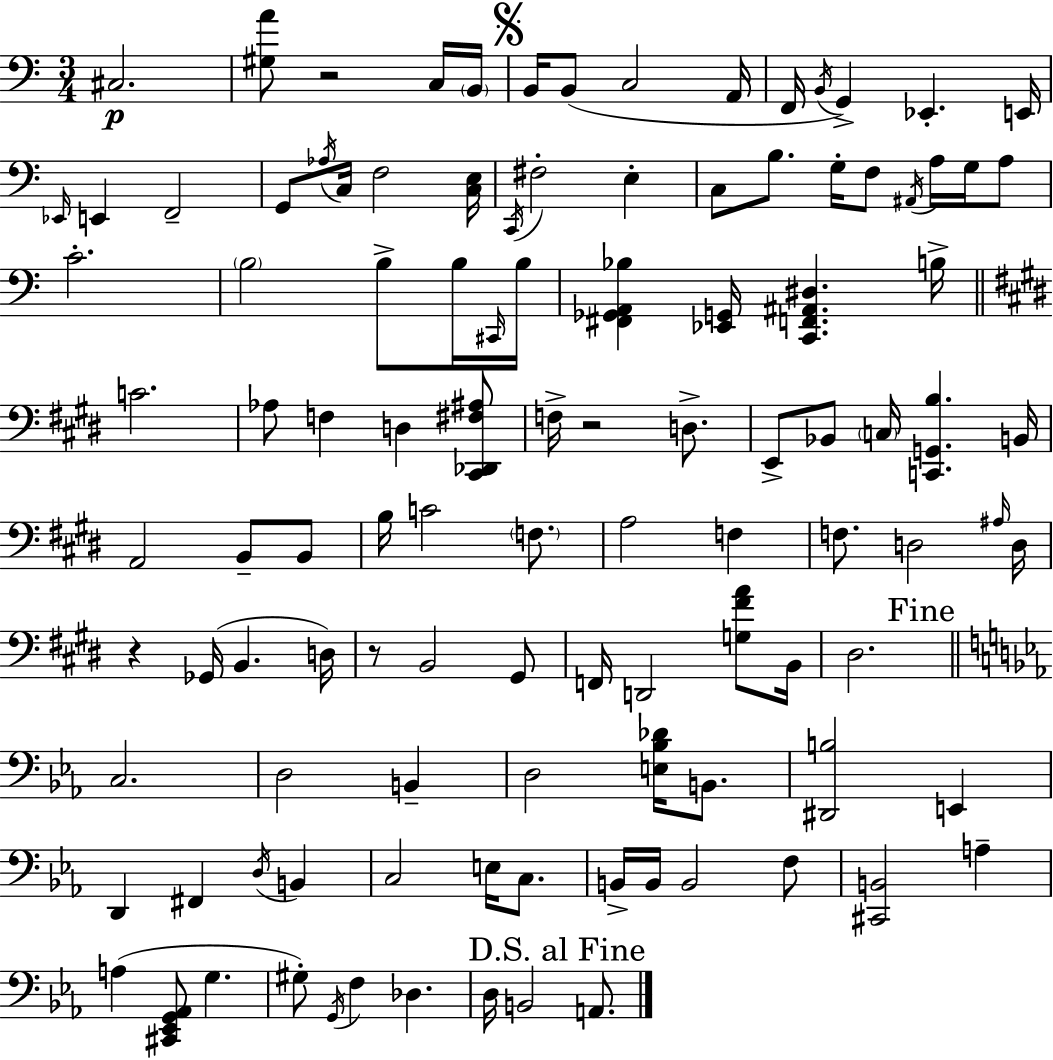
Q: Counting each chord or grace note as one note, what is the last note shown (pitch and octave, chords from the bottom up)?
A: A2